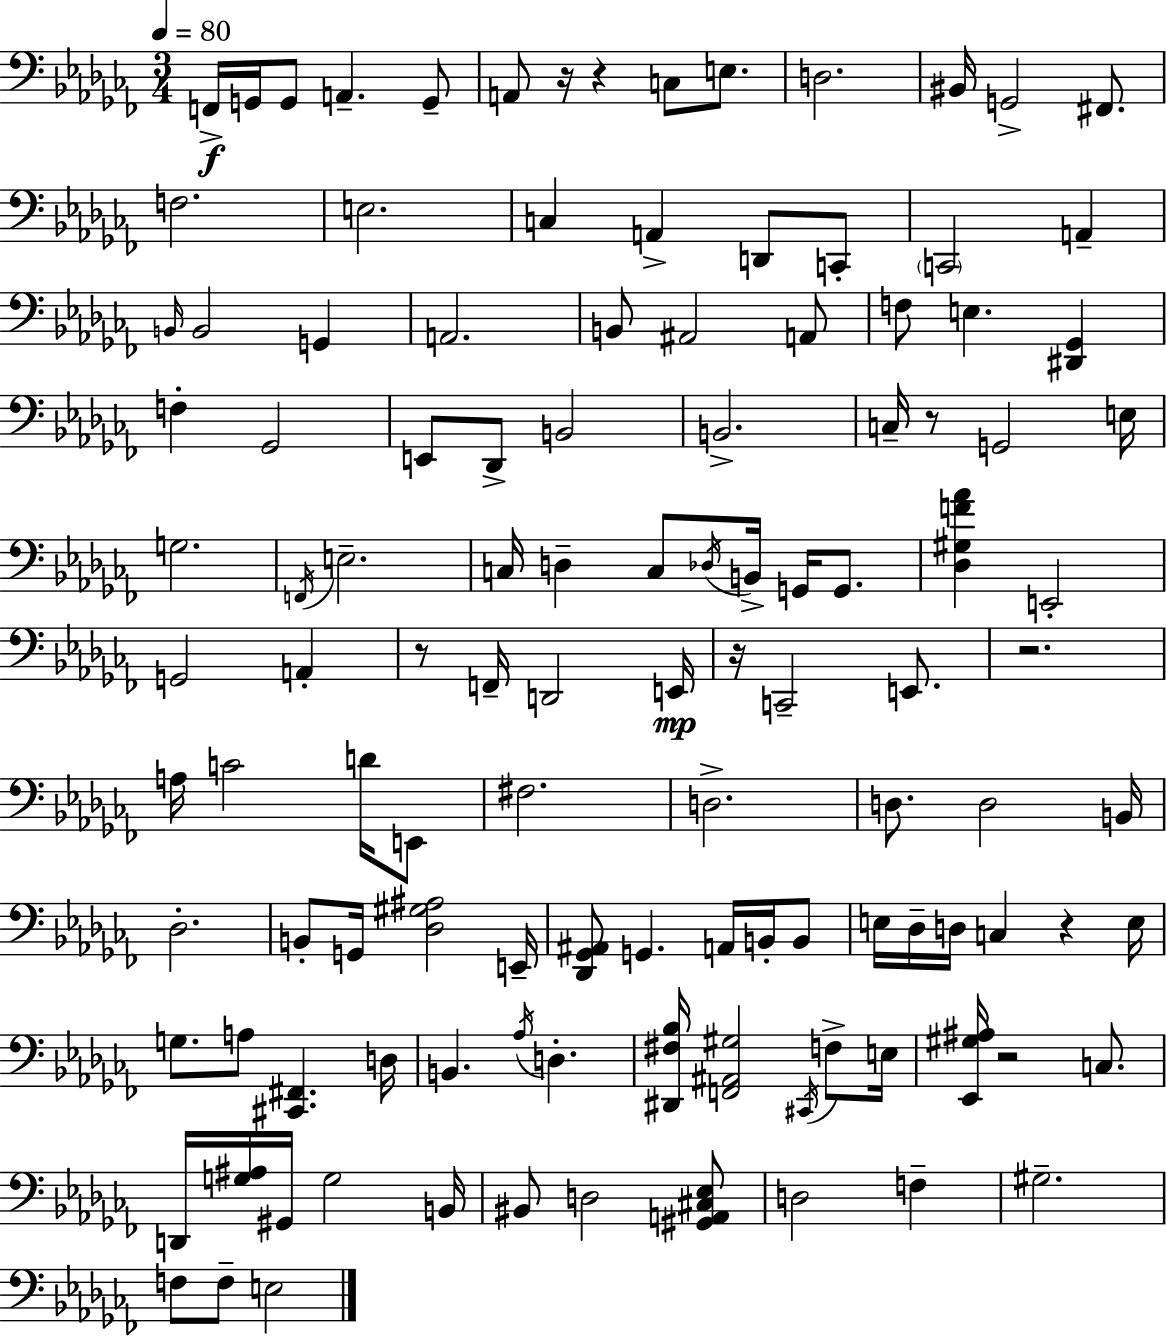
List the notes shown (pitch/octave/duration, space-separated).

F2/s G2/s G2/e A2/q. G2/e A2/e R/s R/q C3/e E3/e. D3/h. B#2/s G2/h F#2/e. F3/h. E3/h. C3/q A2/q D2/e C2/e C2/h A2/q {B2/s} B2/h G2/q A2/h. B2/e A#2/h A2/e F3/e E3/q. [D#2,Gb2]/q F3/q Gb2/h E2/e Db2/e B2/h B2/h. C3/s R/e G2/h E3/s G3/h. {F2/s} E3/h. C3/s D3/q C3/e {Db3/s} B2/s G2/s G2/e. [Db3,G#3,F4,Ab4]/q E2/h G2/h A2/q R/e F2/s D2/h E2/s R/s C2/h E2/e. R/h. A3/s C4/h D4/s E2/e F#3/h. D3/h. D3/e. D3/h B2/s Db3/h. B2/e G2/s [Db3,G#3,A#3]/h E2/s [Db2,Gb2,A#2]/e G2/q. A2/s B2/s B2/e E3/s Db3/s D3/s C3/q R/q E3/s G3/e. A3/e [C#2,F#2]/q. D3/s B2/q. {Ab3/s} D3/q. [D#2,F#3,Bb3]/s [F2,A#2,G#3]/h {C#2/s} F3/e E3/s [Eb2,G#3,A#3]/s R/h C3/e. D2/s [G3,A#3]/s G#2/s G3/h B2/s B#2/e D3/h [G#2,A2,C#3,Eb3]/e D3/h F3/q G#3/h. F3/e F3/e E3/h